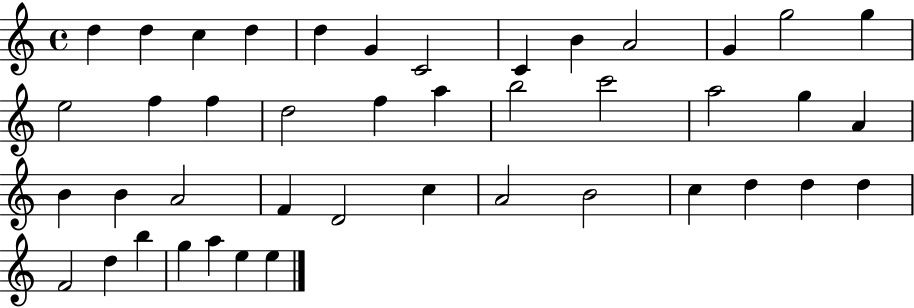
X:1
T:
M:C
L:1/8
K:C
d2 d2 c2 d2 | d2 G2 C4 | C2 B2 A4 | G2 g4 g2 |
e4 f2 f2 | d4 f2 a2 | b4 c'4 | a4 g2 A2 |
B2 B2 A4 | F2 D4 c2 | A4 B4 | c2 d2 d2 d2 |
F4 d2 b2 | g2 a2 e2 e2 |]